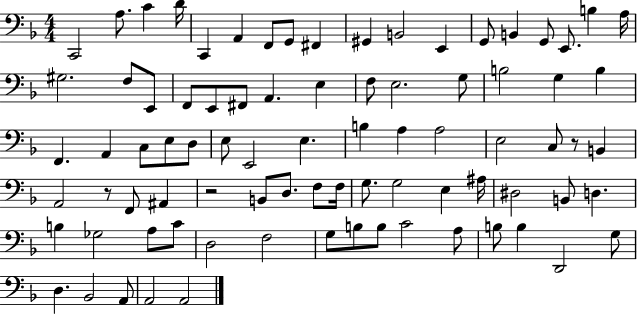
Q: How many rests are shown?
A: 3